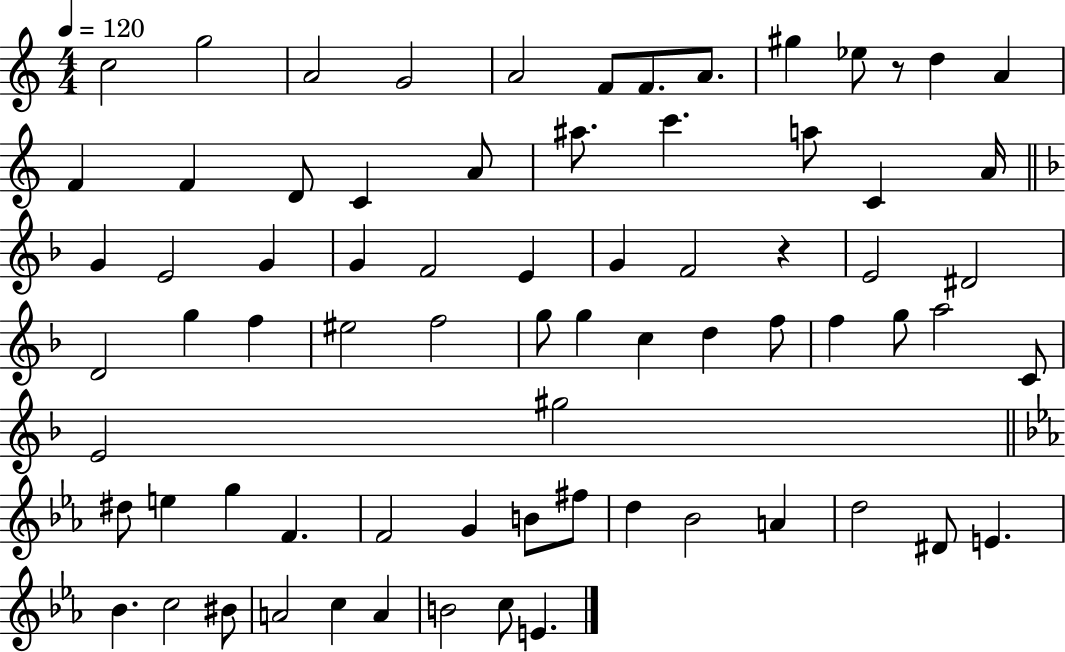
{
  \clef treble
  \numericTimeSignature
  \time 4/4
  \key c \major
  \tempo 4 = 120
  c''2 g''2 | a'2 g'2 | a'2 f'8 f'8. a'8. | gis''4 ees''8 r8 d''4 a'4 | \break f'4 f'4 d'8 c'4 a'8 | ais''8. c'''4. a''8 c'4 a'16 | \bar "||" \break \key f \major g'4 e'2 g'4 | g'4 f'2 e'4 | g'4 f'2 r4 | e'2 dis'2 | \break d'2 g''4 f''4 | eis''2 f''2 | g''8 g''4 c''4 d''4 f''8 | f''4 g''8 a''2 c'8 | \break e'2 gis''2 | \bar "||" \break \key ees \major dis''8 e''4 g''4 f'4. | f'2 g'4 b'8 fis''8 | d''4 bes'2 a'4 | d''2 dis'8 e'4. | \break bes'4. c''2 bis'8 | a'2 c''4 a'4 | b'2 c''8 e'4. | \bar "|."
}